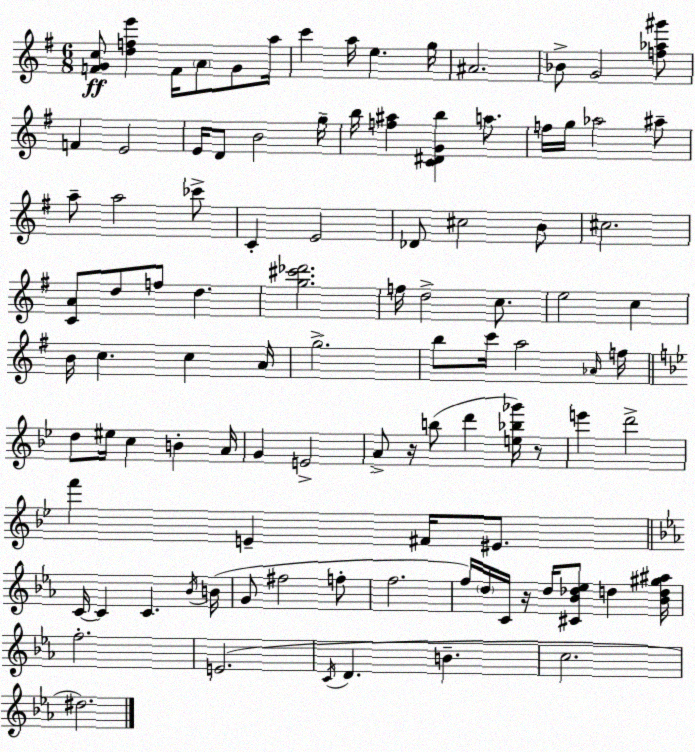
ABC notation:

X:1
T:
M:6/8
L:1/8
K:G
!ff![=FGc] [d=fe']2 =F/2 A G a/2 | c'2 a/2 e3 g/2 | ^A6 | !accent!_B G4 [=f_a^g'] |
=F2 E4 | E/2 D B4 !tenuto!g/2 | b/2 [=f^a]2 [C^DGb]2 =a3/2 | =f/2 g/2 _a4 !tenuto!^a |
!tenuto!a a4 !accent!_c' | .C2 E4 | _D ^c4 B | ^c6 |
[CA] d =f d3 | [g^c'_d']6 | =f/2 !accent!d4 c3/2 | e4 c2 |
B/2 c3 c2 A/2 | !accent!g6 | b c'/2 a4 {_A/2} =f/2 ||
K:Bb
d ^e/2 c2 .=B2 A/2 | G2 !accent!=E4 | !accent!A z/2 (=b d'2 [=e_b_g']/2) z | =e'2 !accent!d'4 |
f'2 !tenuto!=E2 ^F/2 ^E3/2 ||
K:Eb
C/2- C2 C3 {/B/2} (=B/2 | G ^f4 .=f | f6 | f/2) d/2 C/2 z/2 d/2 [^CB_de] =d2 [B=d^g^a]/2 |
.f6 | (=E6 | {/C/2} D3 !tenuto!=B3 | c6 |
^d6) |]